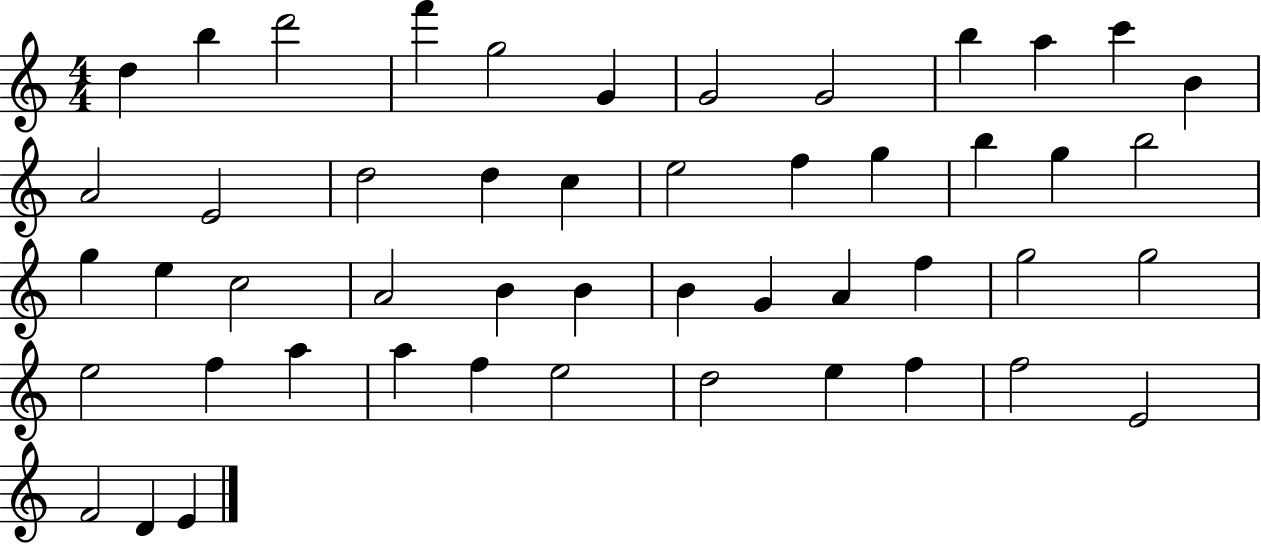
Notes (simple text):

D5/q B5/q D6/h F6/q G5/h G4/q G4/h G4/h B5/q A5/q C6/q B4/q A4/h E4/h D5/h D5/q C5/q E5/h F5/q G5/q B5/q G5/q B5/h G5/q E5/q C5/h A4/h B4/q B4/q B4/q G4/q A4/q F5/q G5/h G5/h E5/h F5/q A5/q A5/q F5/q E5/h D5/h E5/q F5/q F5/h E4/h F4/h D4/q E4/q